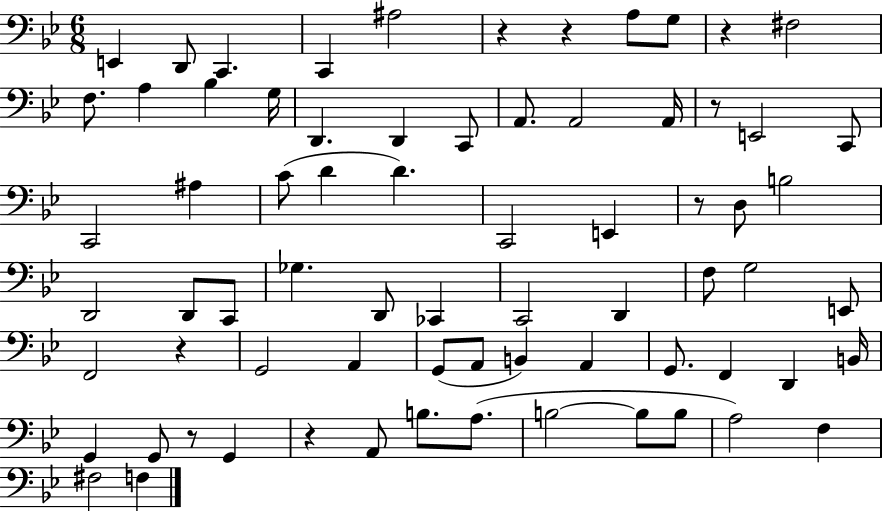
{
  \clef bass
  \numericTimeSignature
  \time 6/8
  \key bes \major
  e,4 d,8 c,4. | c,4 ais2 | r4 r4 a8 g8 | r4 fis2 | \break f8. a4 bes4 g16 | d,4. d,4 c,8 | a,8. a,2 a,16 | r8 e,2 c,8 | \break c,2 ais4 | c'8( d'4 d'4.) | c,2 e,4 | r8 d8 b2 | \break d,2 d,8 c,8 | ges4. d,8 ces,4 | c,2 d,4 | f8 g2 e,8 | \break f,2 r4 | g,2 a,4 | g,8( a,8 b,4) a,4 | g,8. f,4 d,4 b,16 | \break g,4 g,8 r8 g,4 | r4 a,8 b8. a8.( | b2~ b8 b8 | a2) f4 | \break fis2 f4 | \bar "|."
}